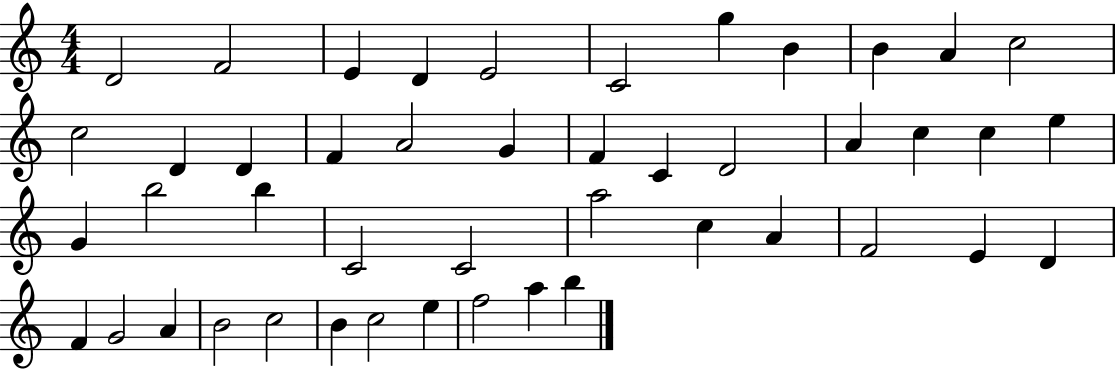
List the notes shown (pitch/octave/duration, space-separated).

D4/h F4/h E4/q D4/q E4/h C4/h G5/q B4/q B4/q A4/q C5/h C5/h D4/q D4/q F4/q A4/h G4/q F4/q C4/q D4/h A4/q C5/q C5/q E5/q G4/q B5/h B5/q C4/h C4/h A5/h C5/q A4/q F4/h E4/q D4/q F4/q G4/h A4/q B4/h C5/h B4/q C5/h E5/q F5/h A5/q B5/q